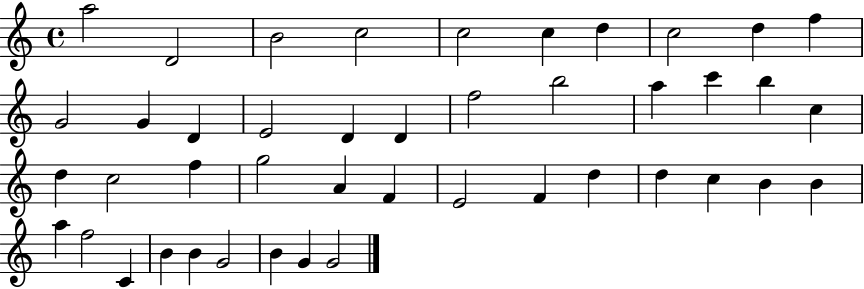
A5/h D4/h B4/h C5/h C5/h C5/q D5/q C5/h D5/q F5/q G4/h G4/q D4/q E4/h D4/q D4/q F5/h B5/h A5/q C6/q B5/q C5/q D5/q C5/h F5/q G5/h A4/q F4/q E4/h F4/q D5/q D5/q C5/q B4/q B4/q A5/q F5/h C4/q B4/q B4/q G4/h B4/q G4/q G4/h